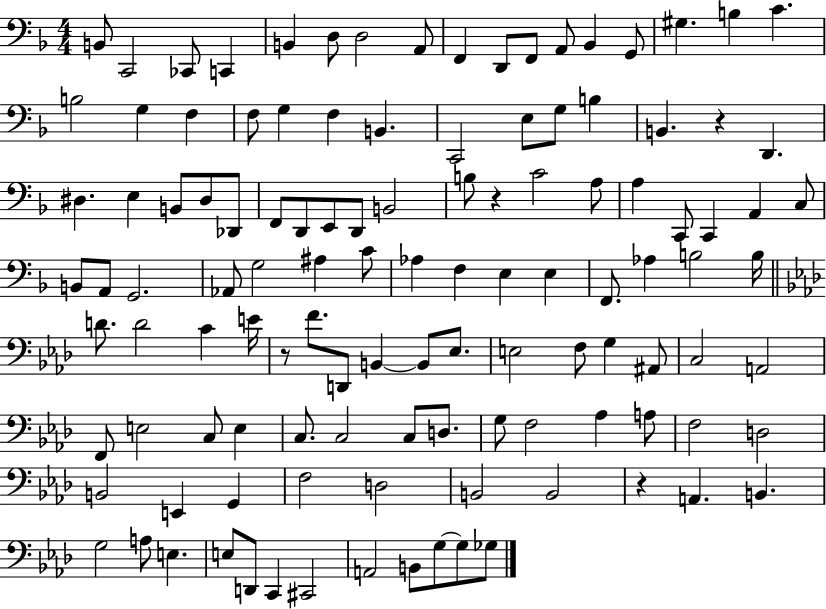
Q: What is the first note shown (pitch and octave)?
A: B2